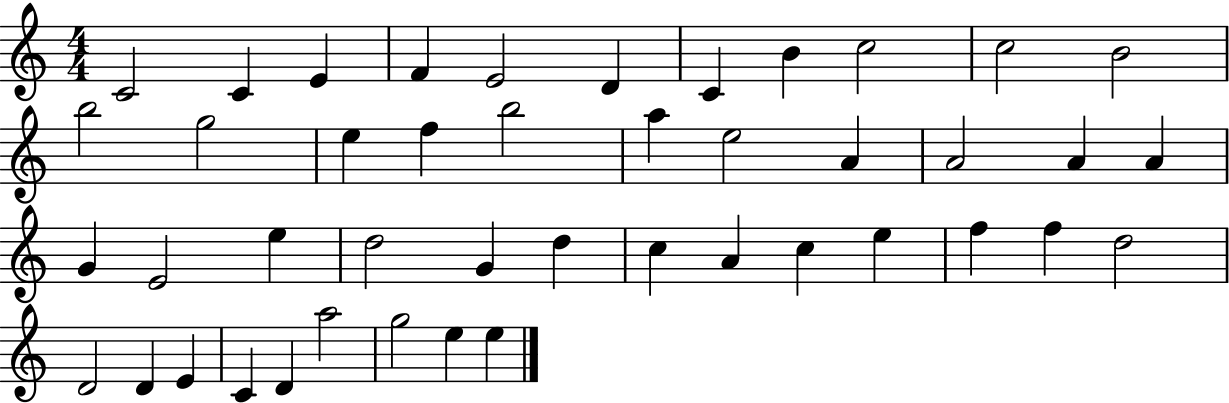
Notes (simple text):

C4/h C4/q E4/q F4/q E4/h D4/q C4/q B4/q C5/h C5/h B4/h B5/h G5/h E5/q F5/q B5/h A5/q E5/h A4/q A4/h A4/q A4/q G4/q E4/h E5/q D5/h G4/q D5/q C5/q A4/q C5/q E5/q F5/q F5/q D5/h D4/h D4/q E4/q C4/q D4/q A5/h G5/h E5/q E5/q